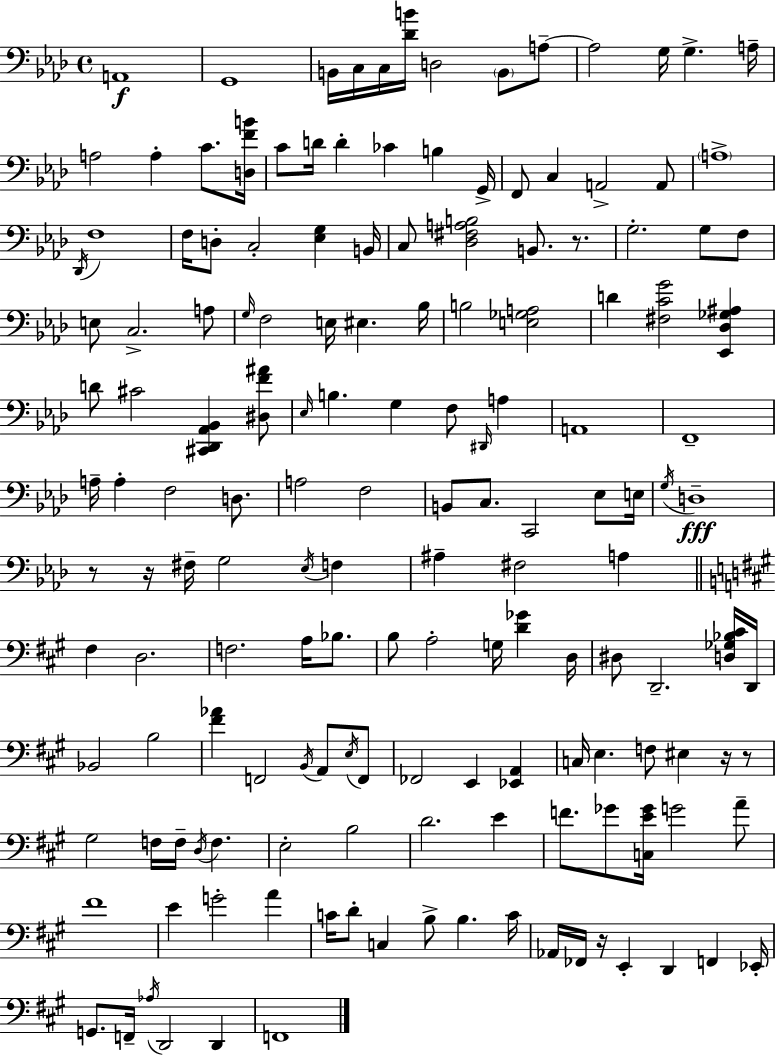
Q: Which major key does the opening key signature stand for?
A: Ab major